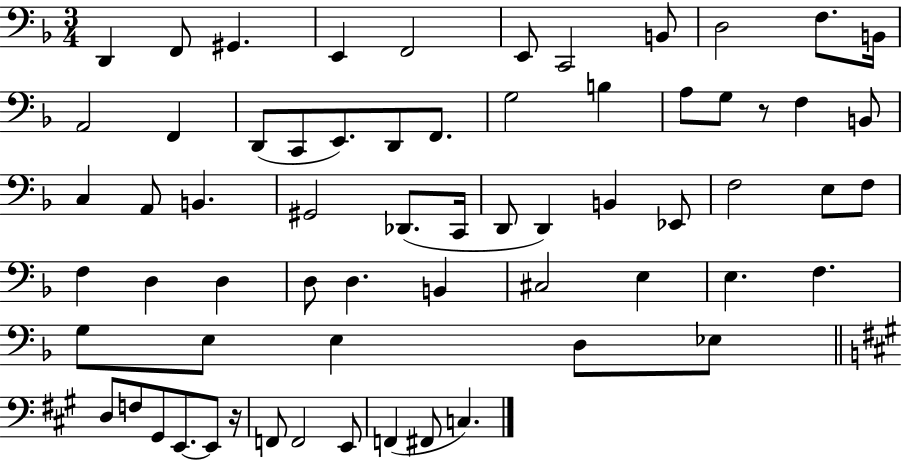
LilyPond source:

{
  \clef bass
  \numericTimeSignature
  \time 3/4
  \key f \major
  d,4 f,8 gis,4. | e,4 f,2 | e,8 c,2 b,8 | d2 f8. b,16 | \break a,2 f,4 | d,8( c,8 e,8.) d,8 f,8. | g2 b4 | a8 g8 r8 f4 b,8 | \break c4 a,8 b,4. | gis,2 des,8.( c,16 | d,8 d,4) b,4 ees,8 | f2 e8 f8 | \break f4 d4 d4 | d8 d4. b,4 | cis2 e4 | e4. f4. | \break g8 e8 e4 d8 ees8 | \bar "||" \break \key a \major d8 f8 gis,8 e,8.~ e,8 r16 | f,8 f,2 e,8 | f,4( fis,8 c4.) | \bar "|."
}